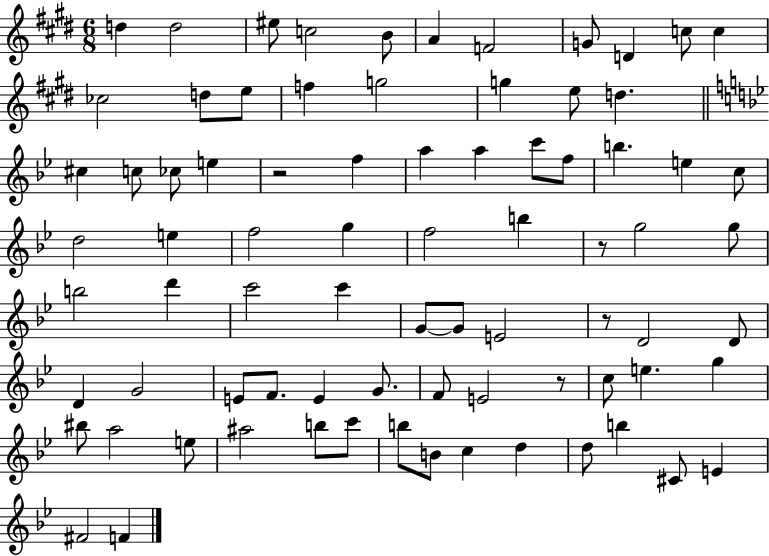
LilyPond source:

{
  \clef treble
  \numericTimeSignature
  \time 6/8
  \key e \major
  d''4 d''2 | eis''8 c''2 b'8 | a'4 f'2 | g'8 d'4 c''8 c''4 | \break ces''2 d''8 e''8 | f''4 g''2 | g''4 e''8 d''4. | \bar "||" \break \key bes \major cis''4 c''8 ces''8 e''4 | r2 f''4 | a''4 a''4 c'''8 f''8 | b''4. e''4 c''8 | \break d''2 e''4 | f''2 g''4 | f''2 b''4 | r8 g''2 g''8 | \break b''2 d'''4 | c'''2 c'''4 | g'8~ g'8 e'2 | r8 d'2 d'8 | \break d'4 g'2 | e'8 f'8. e'4 g'8. | f'8 e'2 r8 | c''8 e''4. g''4 | \break bis''8 a''2 e''8 | ais''2 b''8 c'''8 | b''8 b'8 c''4 d''4 | d''8 b''4 cis'8 e'4 | \break fis'2 f'4 | \bar "|."
}